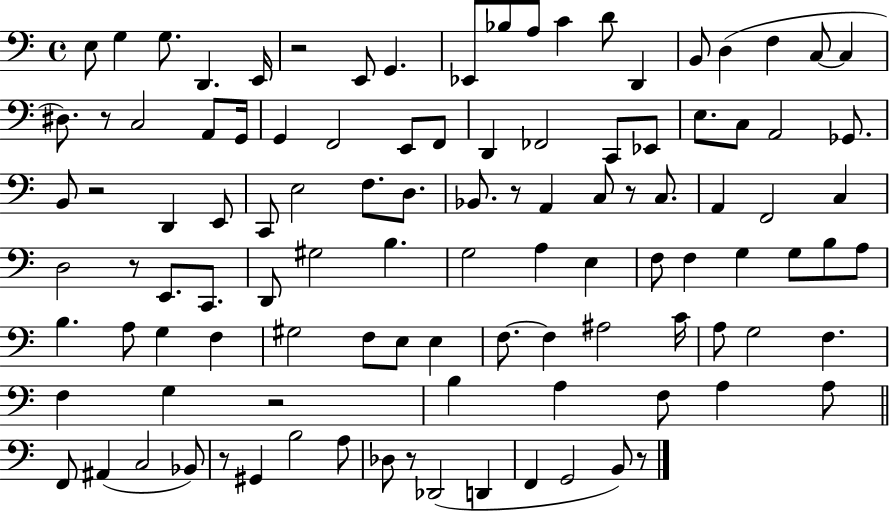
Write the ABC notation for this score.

X:1
T:
M:C
L:1/8
K:C clef=bass
E, G,2 G,3/2 D,,3 E,,/2 | z4 E,, G,,3 | _E,, _B, A, C2 D D,,2 | B,, (D,2 F,2 C,- C,2 |
^D,3/2) z C,4 A,, G,,/2 | G,,2 F,,4 E,, F,, | D,,2 _F,,4 C,, _E,, | E,3/2 C, A,,4 _G,,3/2 |
B,, z4 D,,2 E,, | C,, E,4 F,3/2 D,3/2 | _B,,3/2 z A,,2 C, z C,3/2 | A,,2 F,,4 C,2 |
D,4 z E,,3/2 C,,3/2 | D,, ^G,4 B,3 | G,4 A,2 E,2 | F, F,2 G,2 G, B, A, |
B,3 A, G,2 F,2 | ^G,4 F, E, E,2 | F,3/2- F,2 ^A,4 C/2 | A, G,4 F,3 |
F,2 G,2 z4 | B,2 A,2 F, A,2 A, ||
K:Am clef=bass
F,, (^A,,2 C,4 _B,,) | z ^G,,2 B,4 A, | _D, z (_D,,4 =D,,2 | F,,2 G,,4 B,,) z |]